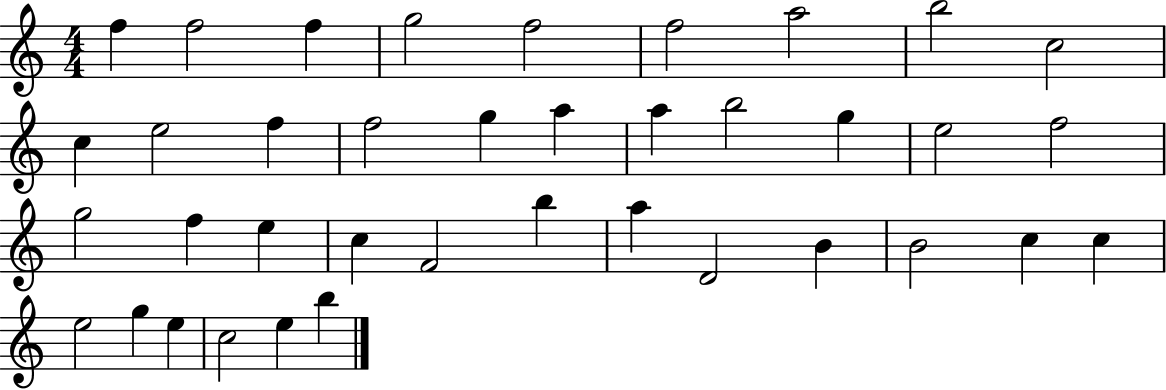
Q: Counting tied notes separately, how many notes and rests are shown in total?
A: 38